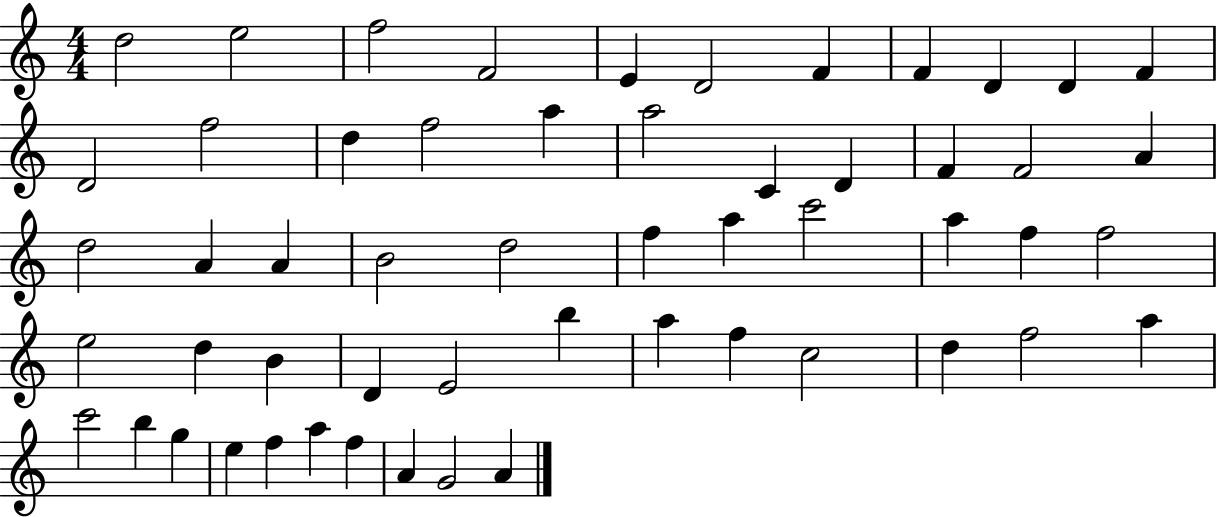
{
  \clef treble
  \numericTimeSignature
  \time 4/4
  \key c \major
  d''2 e''2 | f''2 f'2 | e'4 d'2 f'4 | f'4 d'4 d'4 f'4 | \break d'2 f''2 | d''4 f''2 a''4 | a''2 c'4 d'4 | f'4 f'2 a'4 | \break d''2 a'4 a'4 | b'2 d''2 | f''4 a''4 c'''2 | a''4 f''4 f''2 | \break e''2 d''4 b'4 | d'4 e'2 b''4 | a''4 f''4 c''2 | d''4 f''2 a''4 | \break c'''2 b''4 g''4 | e''4 f''4 a''4 f''4 | a'4 g'2 a'4 | \bar "|."
}